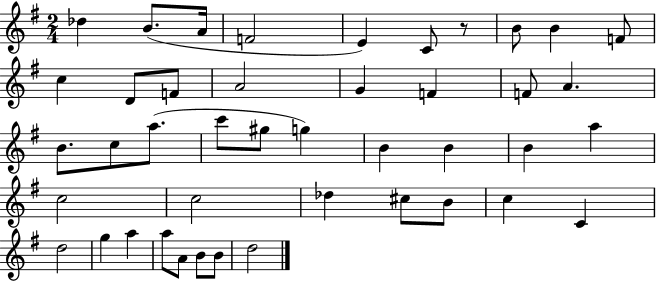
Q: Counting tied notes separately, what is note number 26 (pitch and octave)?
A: B4